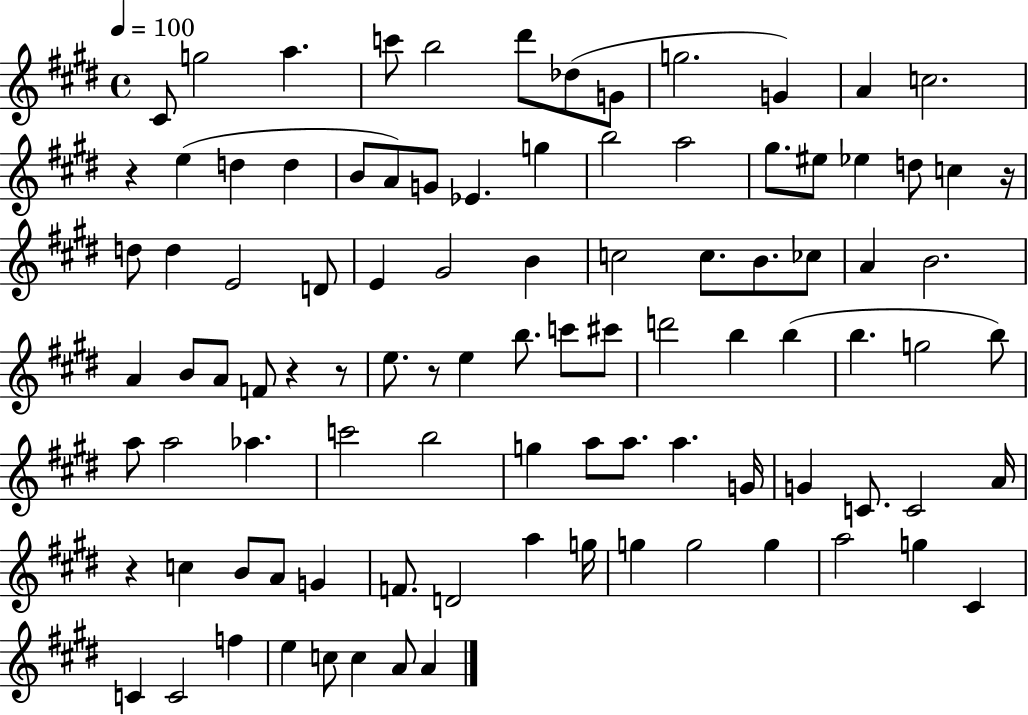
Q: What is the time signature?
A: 4/4